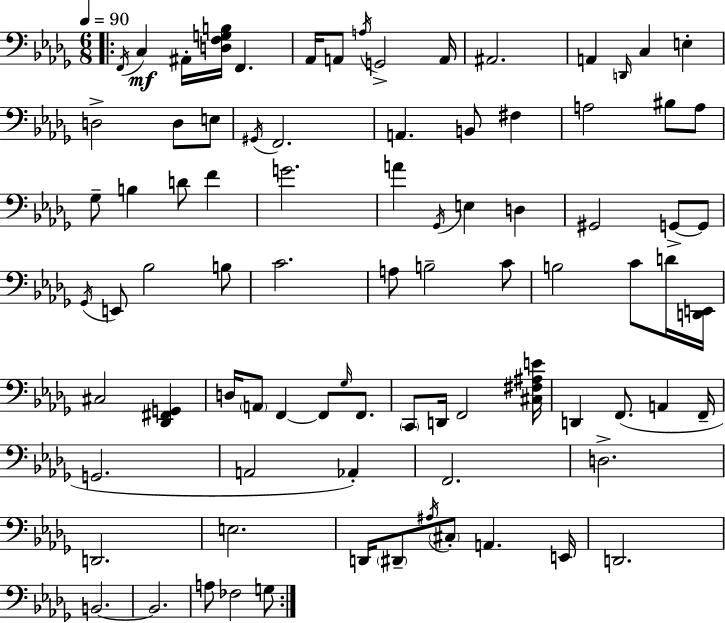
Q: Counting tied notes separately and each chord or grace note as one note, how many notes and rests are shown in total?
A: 85